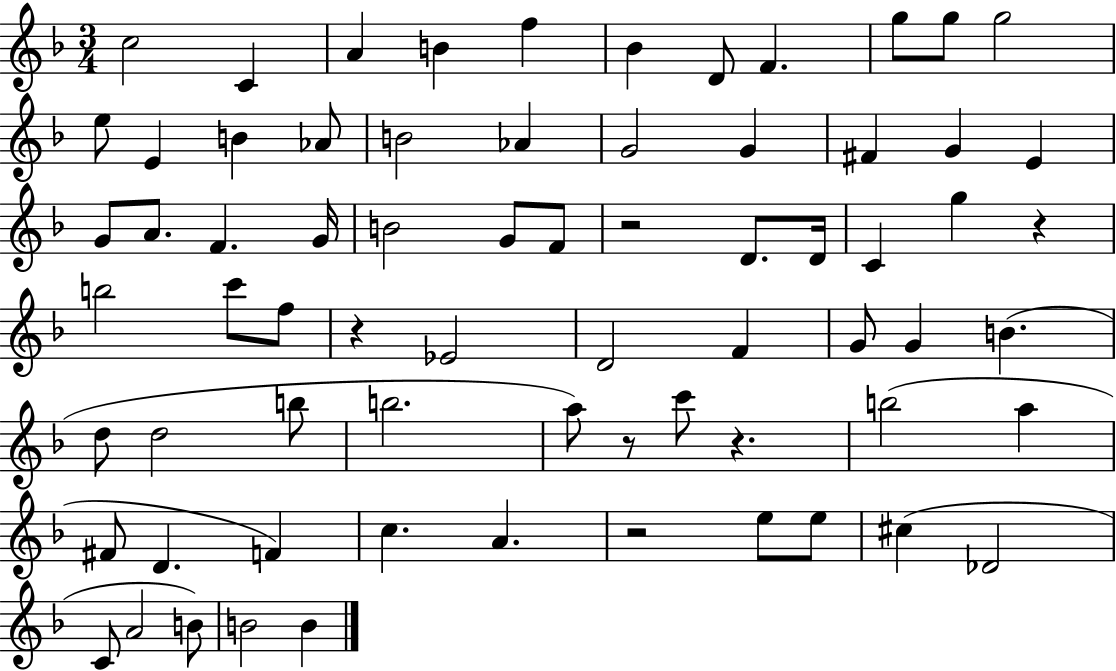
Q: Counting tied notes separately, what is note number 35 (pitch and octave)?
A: C6